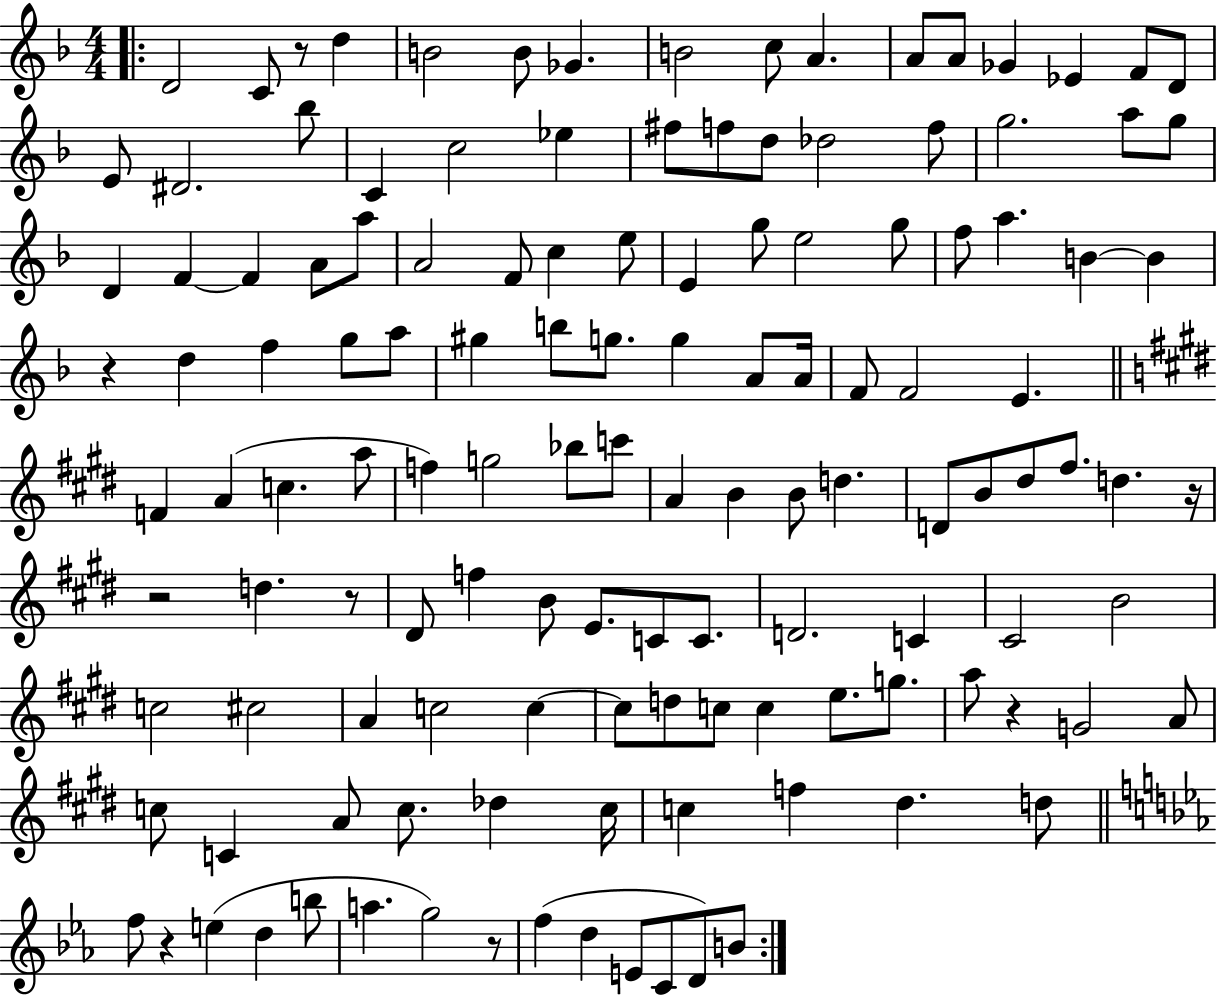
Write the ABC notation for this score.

X:1
T:
M:4/4
L:1/8
K:F
|: D4 C z d2 | =B4 =B _G3 | =B4 c A3 | A A _G2 _E2 F D |
E ^D6 b | C2 c4 _e2 | ^f =f d _d4 =f | g6 a g |
D2 F2- F2 A a | A4 F c2 e | E2 g e4 g | f a3 =B2- =B2 |
z2 d2 f2 g a | ^g2 =b =g3/2 =g2 A A/2 | F F4 E3 ||
K:E
=F2 (A2 =c3 a | =f2) =g4 _b =c' | A2 B2 B =d3 | =D B ^d f3/2 =d3 z/2 |
z4 =d3 z | D =f2 B E3/2 =C =C3/2 | =D6 =C2 | C4 B4 |
=c4 ^c4 | A2 =c4 =c2- | =c =d =c =c2 e3/2 =g3/2 | a z2 =G4 A |
=c =C2 A =c3/2 _d2 =c/2 | =c2 =f2 d3 =d ||
K:Eb
f z2 (=e2 d2 =b | =a3 g4) z | (f2 d2 =E C D) =B :|